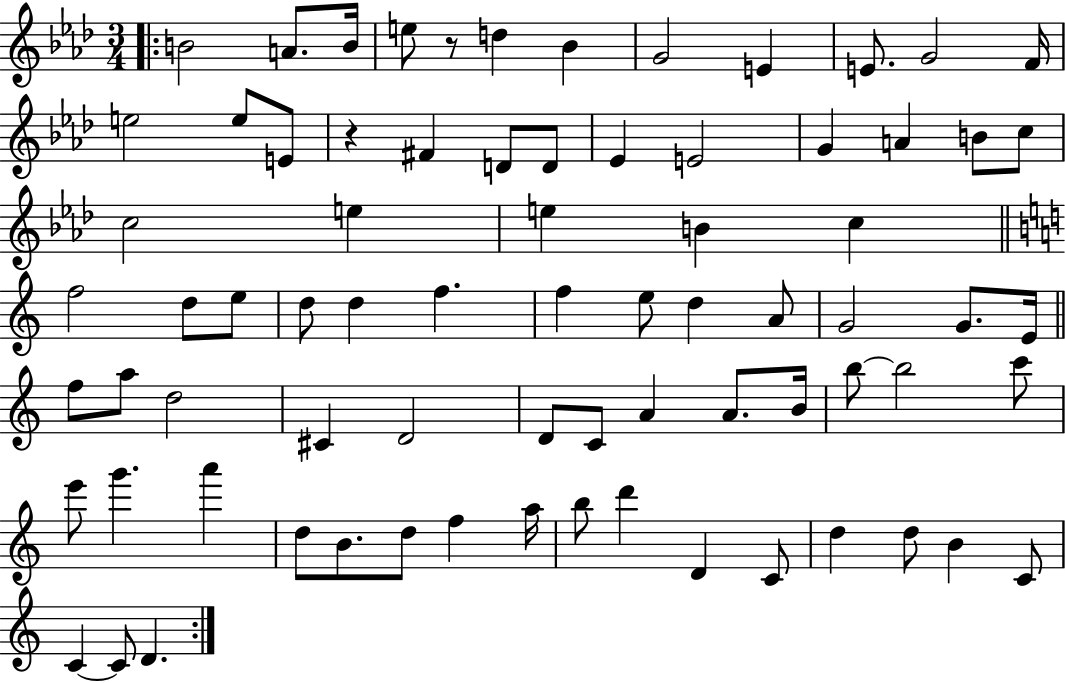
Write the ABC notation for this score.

X:1
T:
M:3/4
L:1/8
K:Ab
|: =B4 =A3/2 =B/2 | =e z =d2 B2 | G4 =E2 | =E3/2 G4 F/2 |
=e4 =e =E | z2 ^F2 =D =D | E2 =E4 | G2 =A2 =B c |
c4 =e2 | =e2 =B2 c2 ||
K:C
f4 d e | d d2 f3 | f2 e d2 A | G4 G3/2 E/2 ||
K:C
f a d4 | ^C2 D4 | D C A2 A3/2 B/2 | b- b4 c' |
e' g'3 a'2 | d B3/2 d f2 a/2 | b d'2 D2 C | d2 d B2 C |
C2- C D3 :|